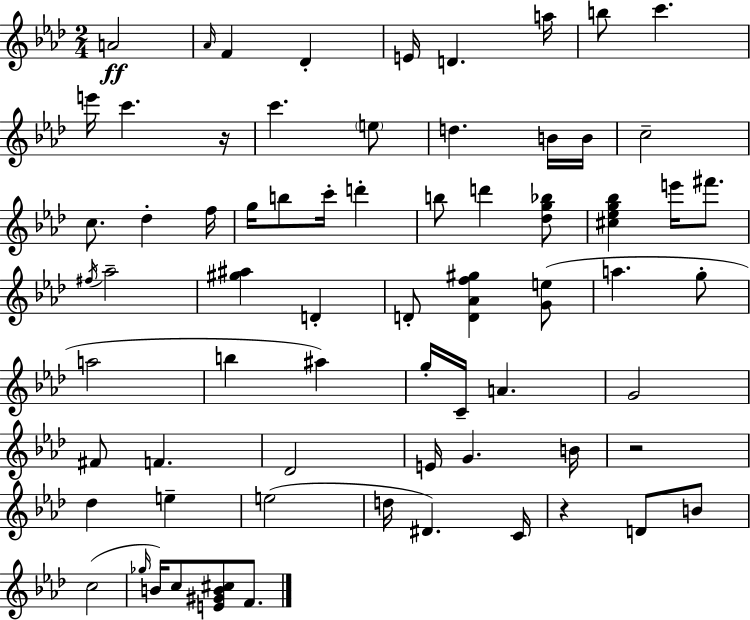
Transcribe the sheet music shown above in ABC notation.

X:1
T:
M:2/4
L:1/8
K:Ab
!ff!=A4 | {A/2} F2 .D2 | =E/2 =D3 =a/2 | =b c'3 |
=e'/2 c'3 z/2 | c'3 =e | =d3 =B/2 =B/2 | !tenuto!c4 |
c3/2 .d2 f/2 | g/2 =b .c'/2 .=d'2 | =b =d'2 [_dg_b] | [^cegb]2 =e'/2 ^f'3/2 |
{/^f/2} !tenuto!a4 | [^g^a]2 .=D2 | .=D [=DAf^g]2 ([=G=e] | =a3 .g |
=a4 | =b2 ^a2) | .g/2 !tenuto!C/2 =A3 | G4 |
^F =F3 | D4 | =E/2 G3 =B/2 | z4 |
d2 !tenuto!=e2 | (=e4 | =d/2 ^D3) C/2 | z2 =D =B |
(c4 | {_g/2} =B/2) c [=E^G=B^c] F3/2 |]